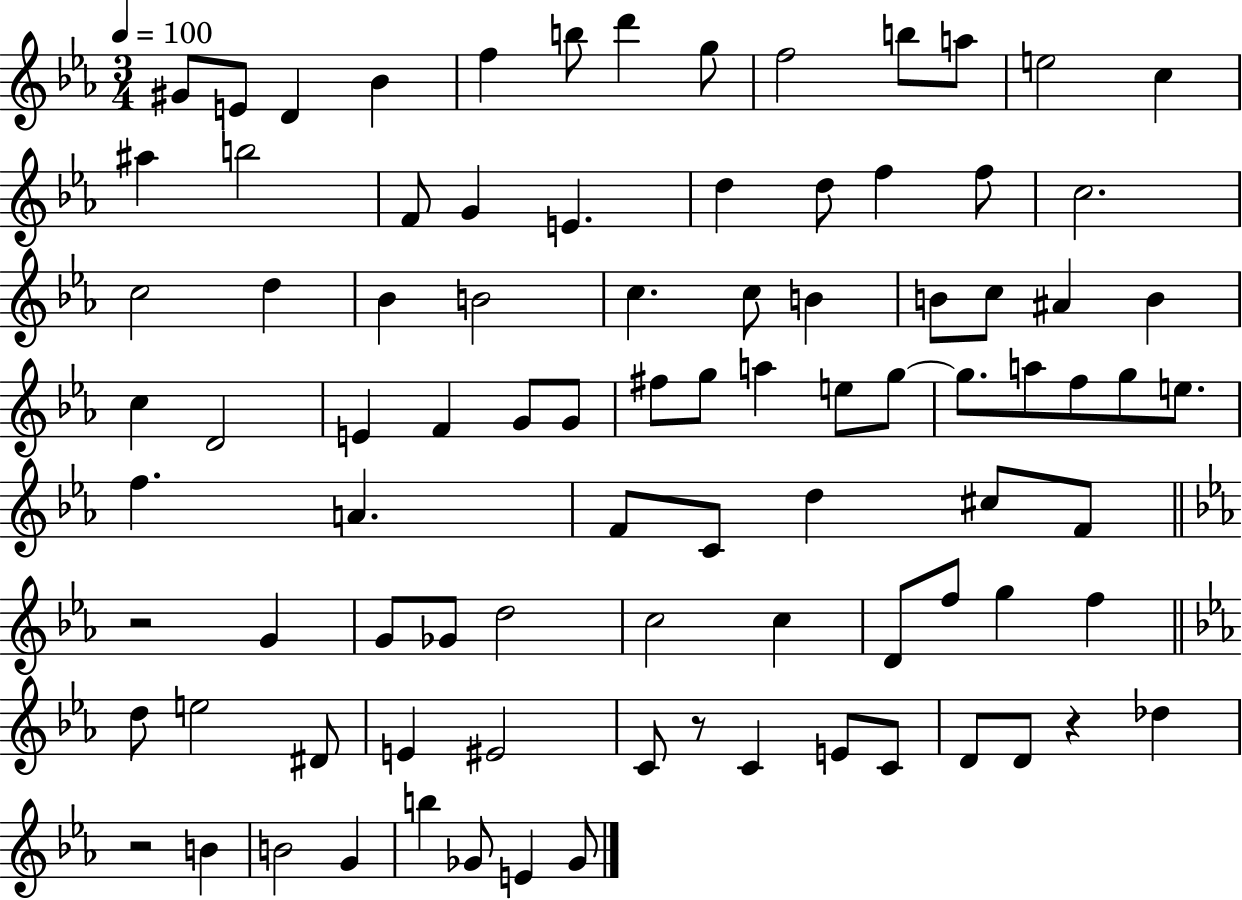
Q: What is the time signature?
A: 3/4